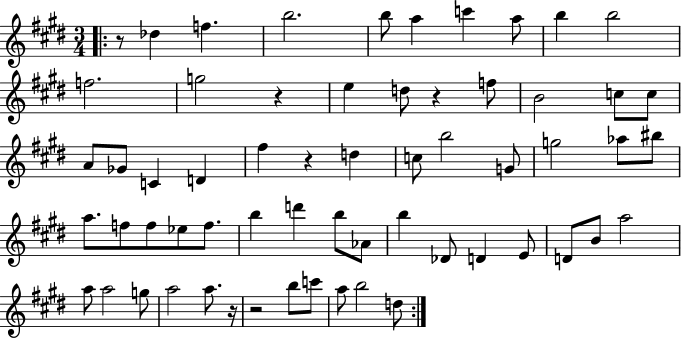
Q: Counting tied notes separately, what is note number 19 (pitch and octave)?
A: Gb4